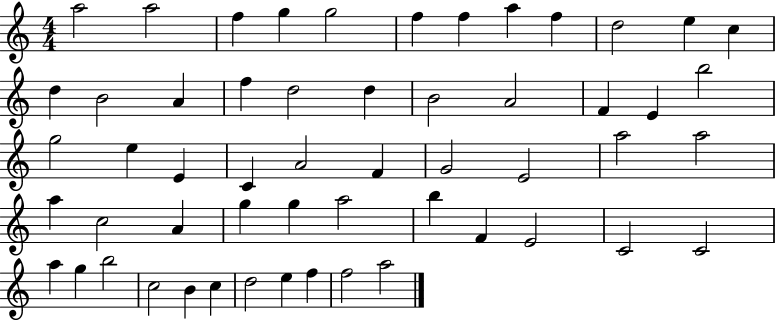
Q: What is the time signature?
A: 4/4